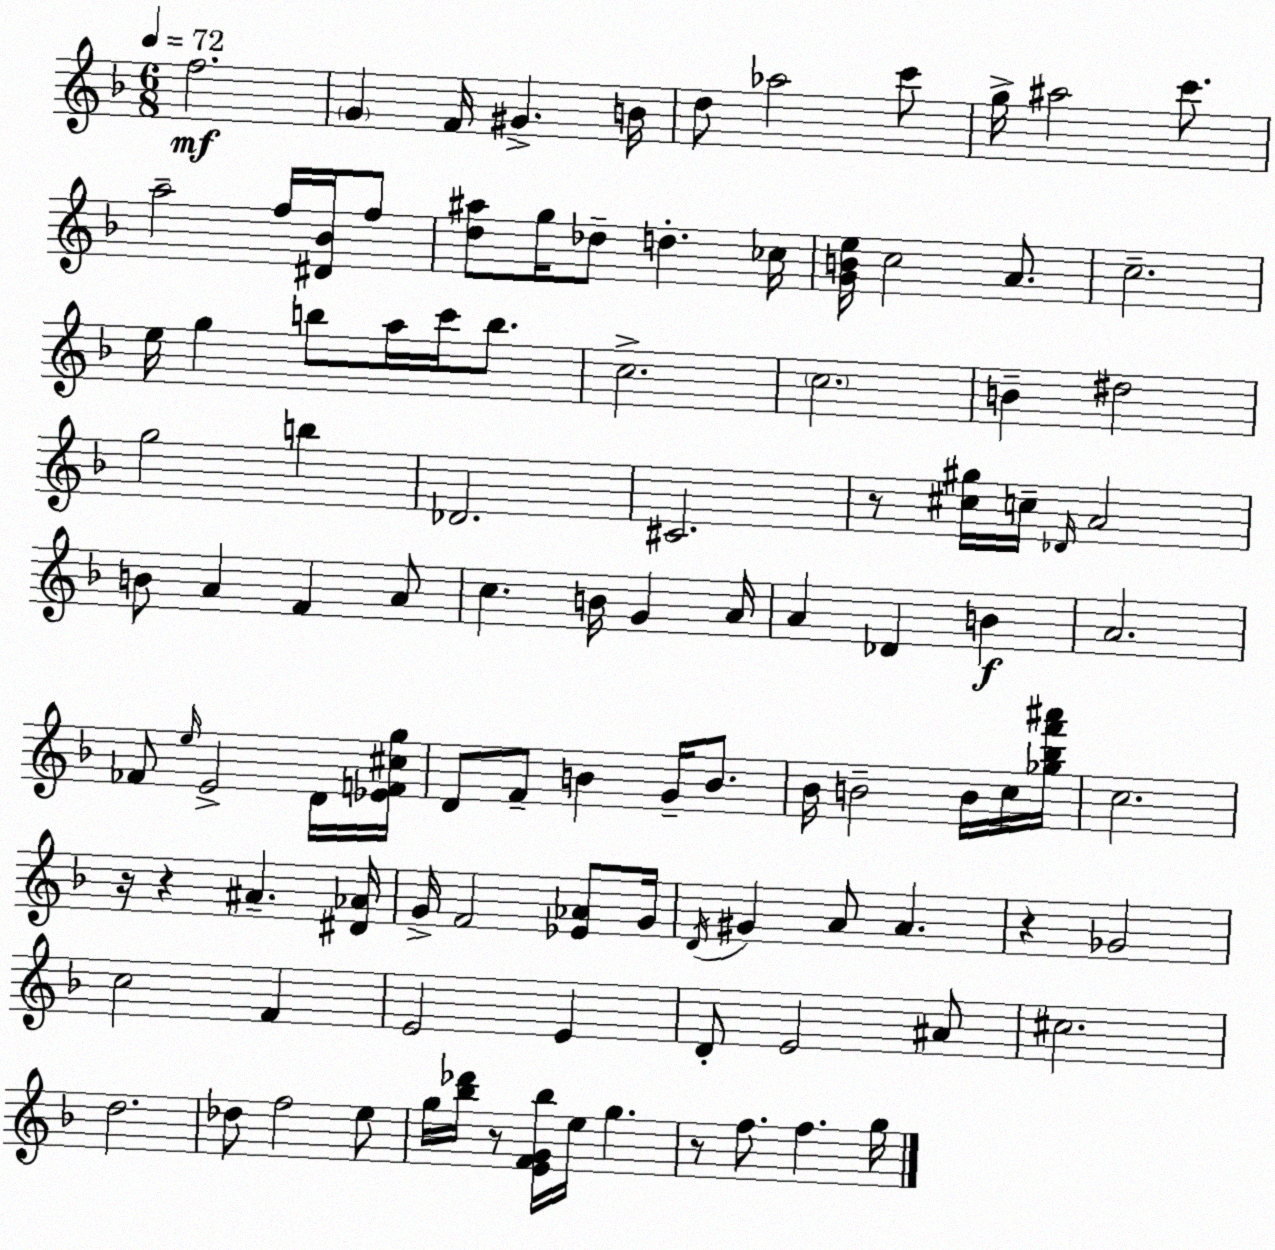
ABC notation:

X:1
T:
M:6/8
L:1/8
Q:1/4=72
K:F
!mf!f6 | G2 F/2 !accent!^G3 =B/2 | d _a4 c' | !accent!g/2 ^a4 c'3/2 |
!tenuto!a4 f/2 [^DB]/2 f | [d^a] g/2 !tenuto!_d .=d3 _c/2 | [G=Be]/2 c4 A3/2 | !tenuto!c6 |
e/2 g2 =b a/2 c'/2 =b3/2 | !accent!c6 | c6 | !tenuto!=B2 ^d4 |
g4 =b2 | _D6 | ^C6 | z [^c^g]/2 !tenuto!=c/2 {_D/2} A4 |
=B A2 F2 A | c3 =B/2 G2 A/2 | A2 _D2 !f!=B2 | A6 |
_F {e/2} !accent!E4 D/2 [_E=F^cg]/2 | D !tenuto!F =B2 !tenuto!G/2 =B3/2 | B/2 !tenuto!=B4 =B/2 c/2 [_g_bf'^a']/2 | c6 |
z/2 z2 !tenuto!^A3 [^D_A]/2 | !accent!G/2 F4 [_E_A] G/2 | {/D/2} ^G2 A A3 | z2 _G4 |
c4 F2 | E4 E2 | .D E4 ^A | ^c6 |
d6 | _d f4 e | g/2 [b_d']/2 z [EFGb]/2 e/2 g3 | z f3/2 f3 g/2 |]